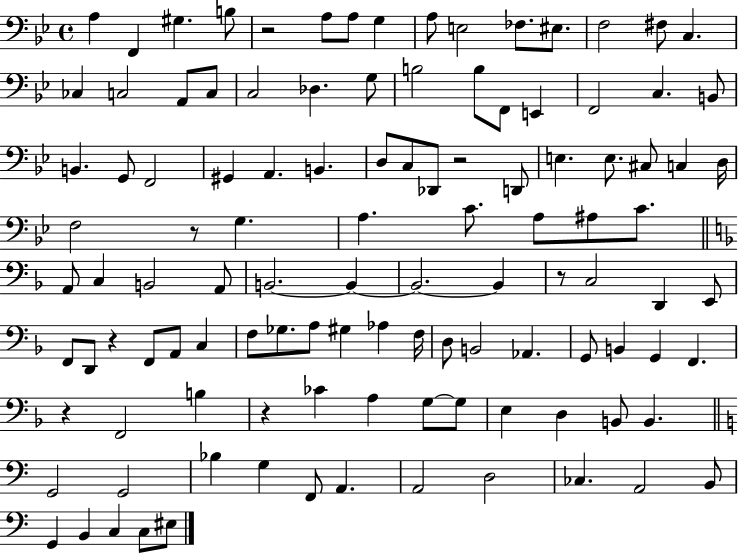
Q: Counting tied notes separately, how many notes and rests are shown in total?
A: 112